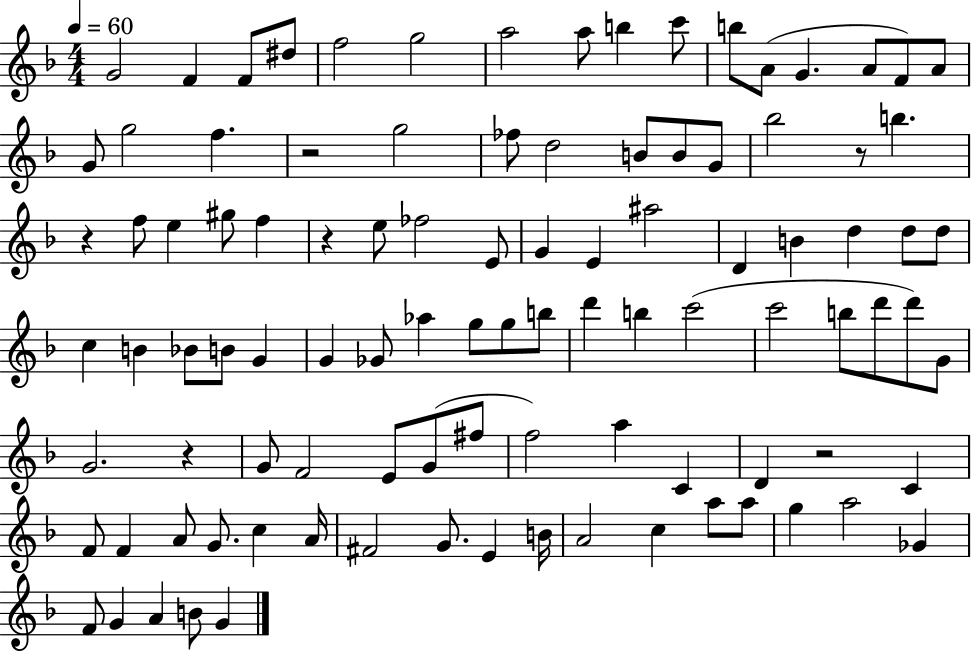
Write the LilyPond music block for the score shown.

{
  \clef treble
  \numericTimeSignature
  \time 4/4
  \key f \major
  \tempo 4 = 60
  g'2 f'4 f'8 dis''8 | f''2 g''2 | a''2 a''8 b''4 c'''8 | b''8 a'8( g'4. a'8 f'8) a'8 | \break g'8 g''2 f''4. | r2 g''2 | fes''8 d''2 b'8 b'8 g'8 | bes''2 r8 b''4. | \break r4 f''8 e''4 gis''8 f''4 | r4 e''8 fes''2 e'8 | g'4 e'4 ais''2 | d'4 b'4 d''4 d''8 d''8 | \break c''4 b'4 bes'8 b'8 g'4 | g'4 ges'8 aes''4 g''8 g''8 b''8 | d'''4 b''4 c'''2( | c'''2 b''8 d'''8 d'''8) g'8 | \break g'2. r4 | g'8 f'2 e'8 g'8( fis''8 | f''2) a''4 c'4 | d'4 r2 c'4 | \break f'8 f'4 a'8 g'8. c''4 a'16 | fis'2 g'8. e'4 b'16 | a'2 c''4 a''8 a''8 | g''4 a''2 ges'4 | \break f'8 g'4 a'4 b'8 g'4 | \bar "|."
}